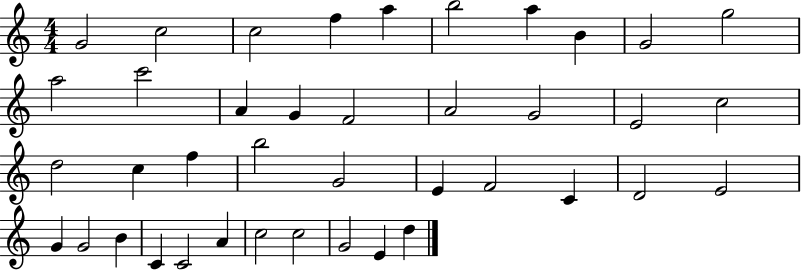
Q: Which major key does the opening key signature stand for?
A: C major